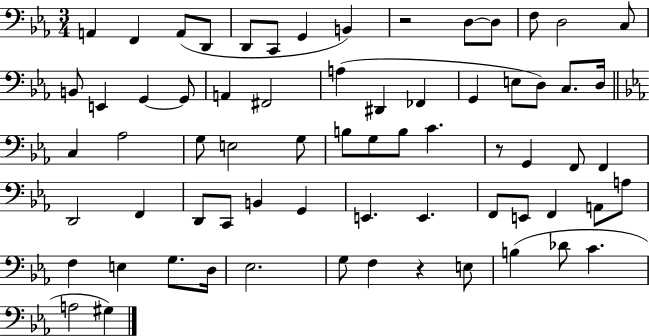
A2/q F2/q A2/e D2/e D2/e C2/e G2/q B2/q R/h D3/e D3/e F3/e D3/h C3/e B2/e E2/q G2/q G2/e A2/q F#2/h A3/q D#2/q Fb2/q G2/q E3/e D3/e C3/e. D3/s C3/q Ab3/h G3/e E3/h G3/e B3/e G3/e B3/e C4/q. R/e G2/q F2/e F2/q D2/h F2/q D2/e C2/e B2/q G2/q E2/q. E2/q. F2/e E2/e F2/q A2/e A3/e F3/q E3/q G3/e. D3/s Eb3/h. G3/e F3/q R/q E3/e B3/q Db4/e C4/q. A3/h G#3/q